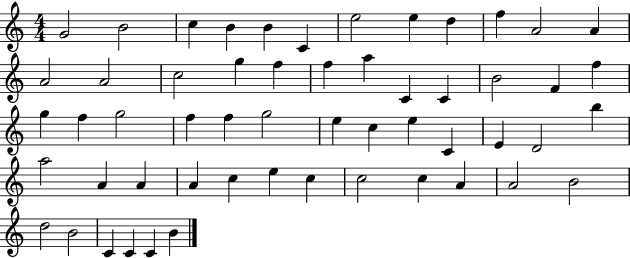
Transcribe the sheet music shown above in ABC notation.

X:1
T:
M:4/4
L:1/8
K:C
G4 B4 | c2 B2 B2 C2 | e4 e2 d2 | f2 A4 A2 |
A4 A4 | c4 g2 f2 | f2 a2 C2 C2 | B4 F2 f2 |
g2 f2 g4 | f2 f2 g4 | e2 c2 e2 C2 | E2 D4 b2 |
a4 A2 A2 | A2 c2 e2 c2 | c4 c2 A2 | A4 B4 |
d4 B4 | C2 C2 C2 B2 |]